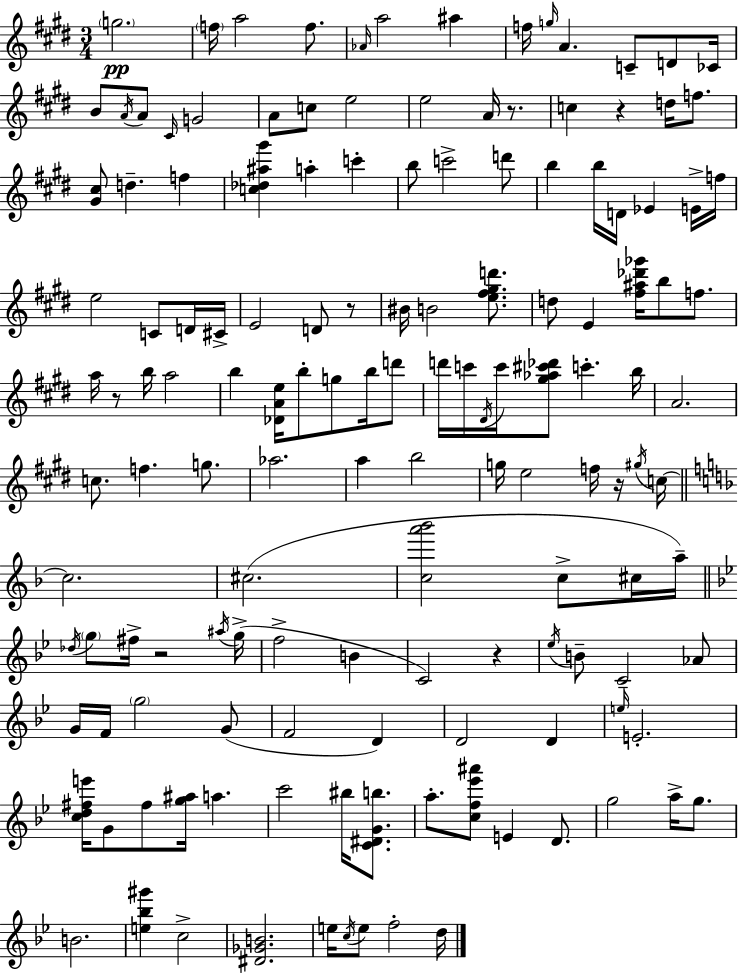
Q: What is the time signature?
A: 3/4